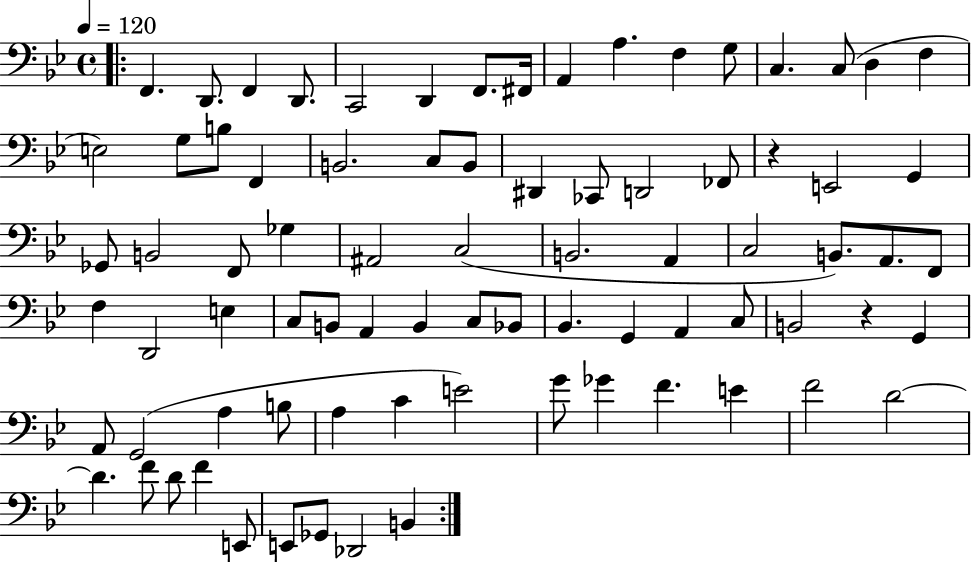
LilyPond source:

{
  \clef bass
  \time 4/4
  \defaultTimeSignature
  \key bes \major
  \tempo 4 = 120
  \repeat volta 2 { \bar ".|:" f,4. d,8. f,4 d,8. | c,2 d,4 f,8. fis,16 | a,4 a4. f4 g8 | c4. c8( d4 f4 | \break e2) g8 b8 f,4 | b,2. c8 b,8 | dis,4 ces,8 d,2 fes,8 | r4 e,2 g,4 | \break ges,8 b,2 f,8 ges4 | ais,2 c2( | b,2. a,4 | c2 b,8.) a,8. f,8 | \break f4 d,2 e4 | c8 b,8 a,4 b,4 c8 bes,8 | bes,4. g,4 a,4 c8 | b,2 r4 g,4 | \break a,8 g,2( a4 b8 | a4 c'4 e'2) | g'8 ges'4 f'4. e'4 | f'2 d'2~ | \break d'4. f'8 d'8 f'4 e,8 | e,8 ges,8 des,2 b,4 | }
}